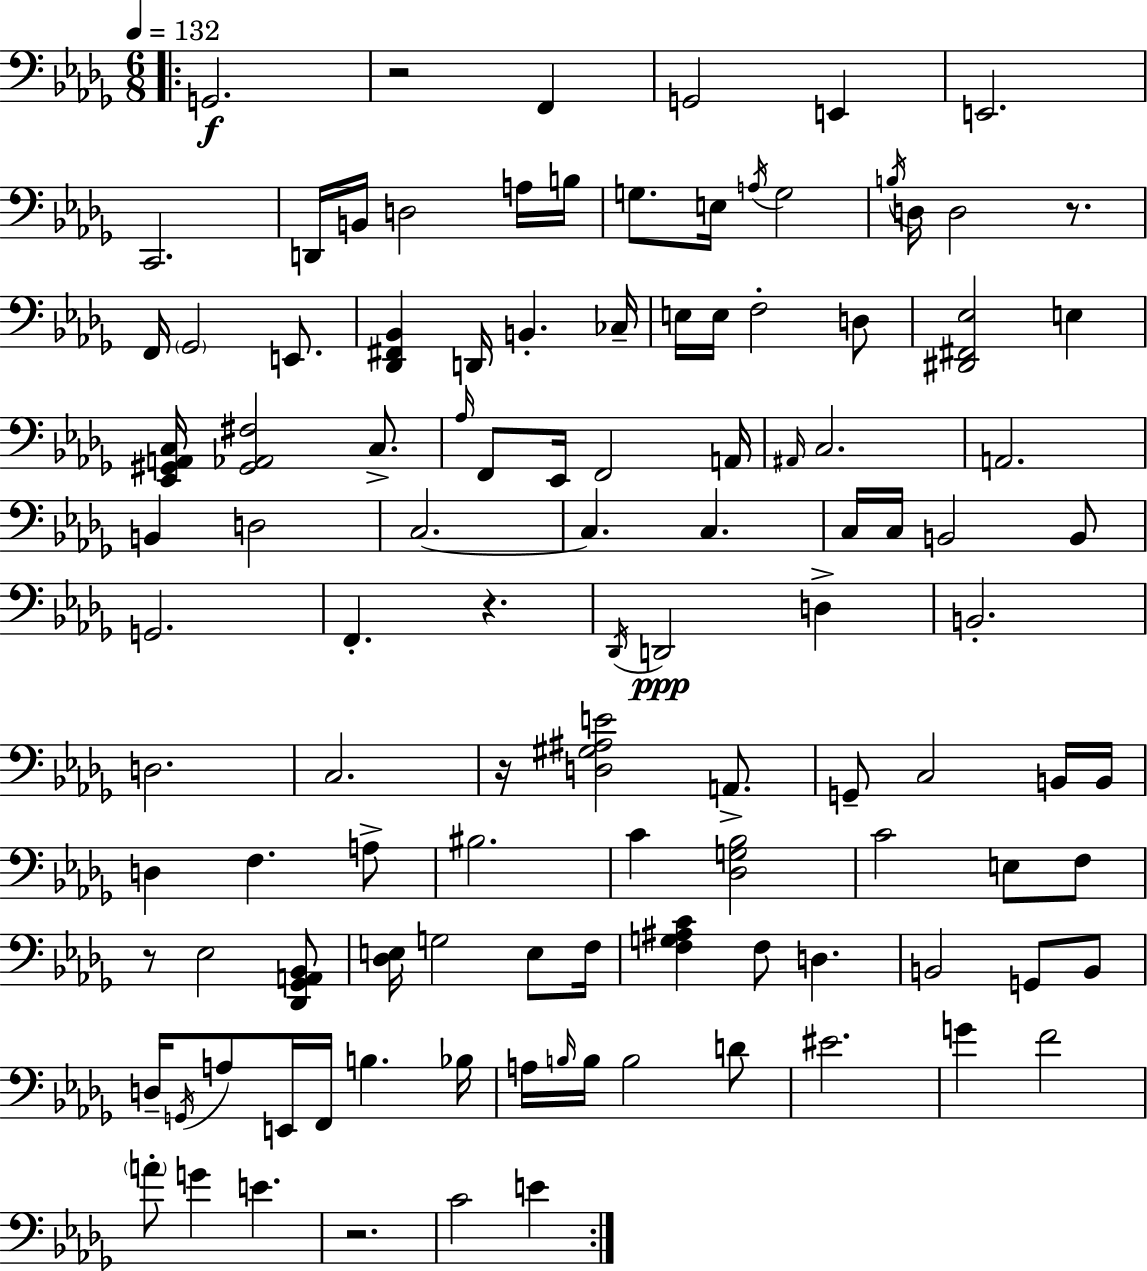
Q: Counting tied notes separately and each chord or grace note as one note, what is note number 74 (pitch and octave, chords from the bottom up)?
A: F3